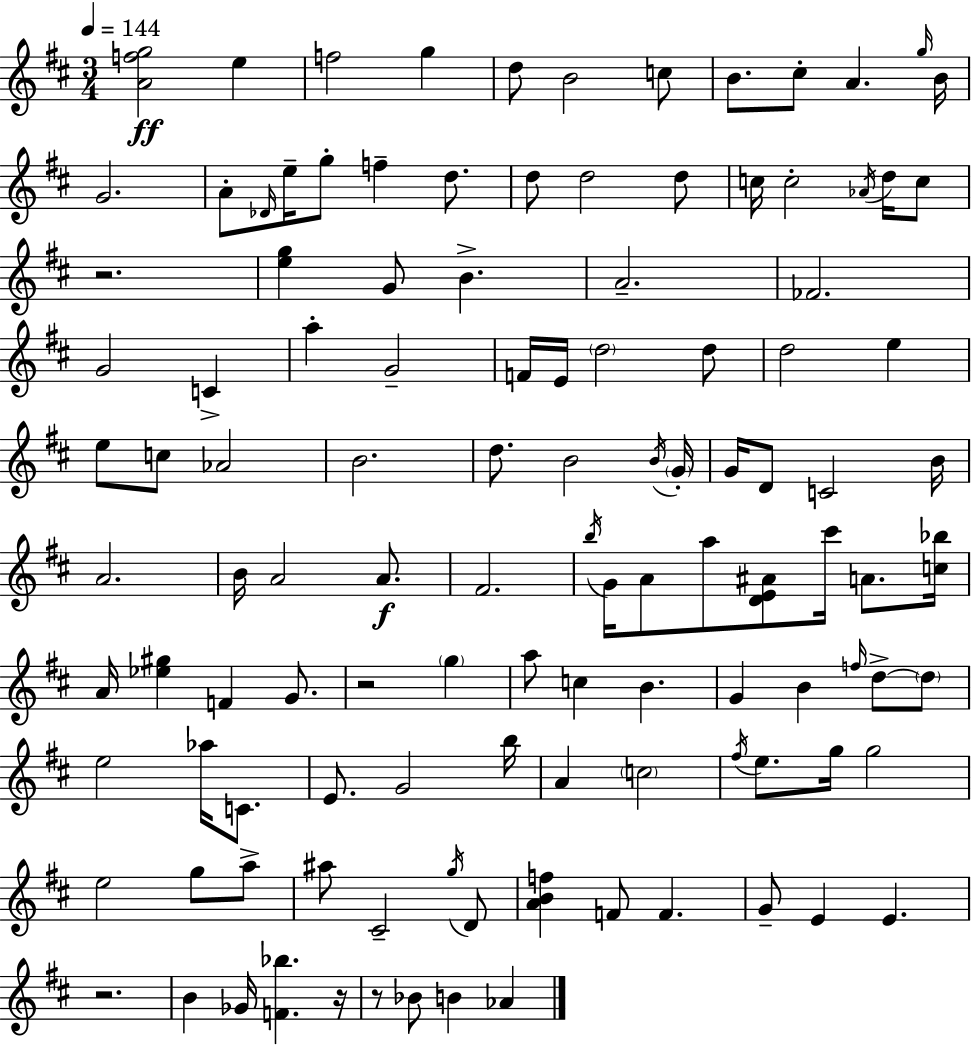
[A4,F5,G5]/h E5/q F5/h G5/q D5/e B4/h C5/e B4/e. C#5/e A4/q. {G5/s} B4/s G4/h. A4/e {Db4/s} E5/s G5/e F5/q D5/e. D5/e D5/h D5/e C5/s C5/h {Ab4/s} D5/s C5/e R/h. [E5,G5]/q G4/e B4/q. A4/h. Fb4/h. G4/h C4/q A5/q G4/h F4/s E4/s D5/h D5/e D5/h E5/q E5/e C5/e Ab4/h B4/h. D5/e. B4/h {B4/s} G4/s G4/s D4/e C4/h B4/s A4/h. B4/s A4/h A4/e. F#4/h. {B5/s} G4/s A4/e A5/e [D4,E4,A#4]/e C#6/s A4/e. [C5,Bb5]/s A4/s [Eb5,G#5]/q F4/q G4/e. R/h G5/q A5/e C5/q B4/q. G4/q B4/q {F5/s} D5/e D5/e E5/h Ab5/s C4/e. E4/e. G4/h B5/s A4/q C5/h {F#5/s} E5/e. G5/s G5/h E5/h G5/e A5/e A#5/e C#4/h {G5/s} D4/e [A4,B4,F5]/q F4/e F4/q. G4/e E4/q E4/q. R/h. B4/q Gb4/s [F4,Bb5]/q. R/s R/e Bb4/e B4/q Ab4/q